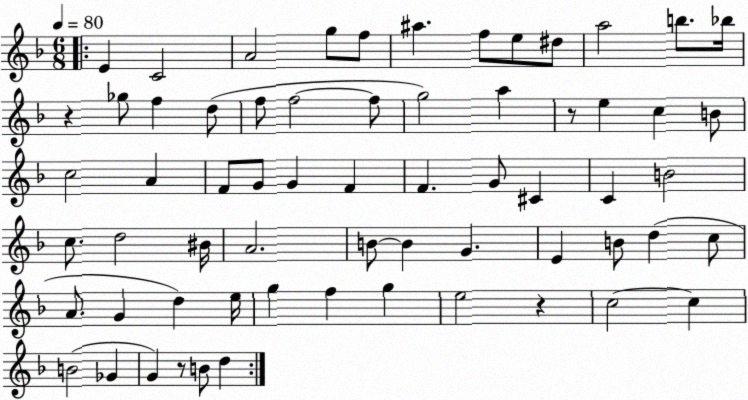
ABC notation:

X:1
T:
M:6/8
L:1/8
Q:1/4=80
K:F
|: E2 C4 | A4 g f | ^a3 f e ^d | a4 =b3/2 _b/2 |
z2 _g f2 (d | f f4- f | g4) a2 | z e2 c2 =B |
c4 A2 | F G G2 F2 | F3 G ^C2 | C2 =B4 |
c3/2 d4 ^B/2 | A6 | =B- =B2 G3 | E2 =B (d2 c |
A3/2 G2 d2) e/2 | g2 f2 g2 | e4 z2 | c4- c2 |
(=B4 _G2 | G2) z =B d2 :|